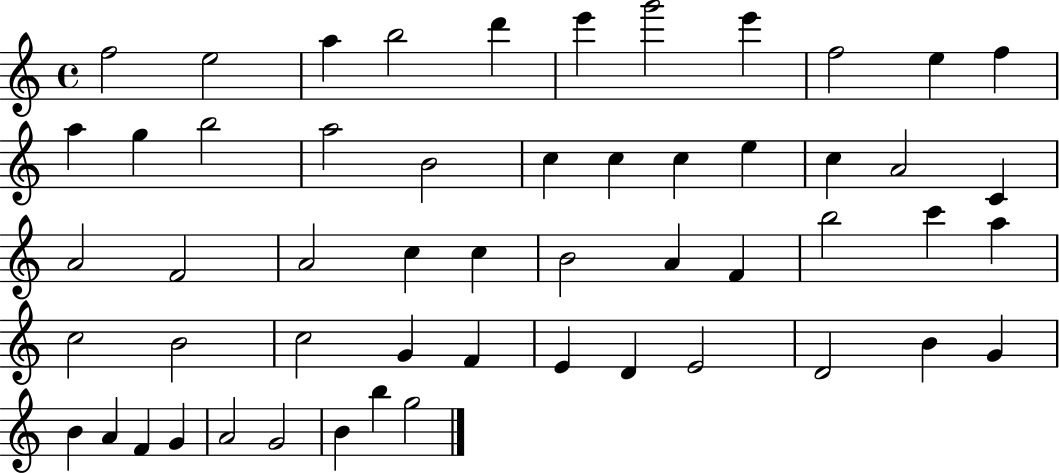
F5/h E5/h A5/q B5/h D6/q E6/q G6/h E6/q F5/h E5/q F5/q A5/q G5/q B5/h A5/h B4/h C5/q C5/q C5/q E5/q C5/q A4/h C4/q A4/h F4/h A4/h C5/q C5/q B4/h A4/q F4/q B5/h C6/q A5/q C5/h B4/h C5/h G4/q F4/q E4/q D4/q E4/h D4/h B4/q G4/q B4/q A4/q F4/q G4/q A4/h G4/h B4/q B5/q G5/h